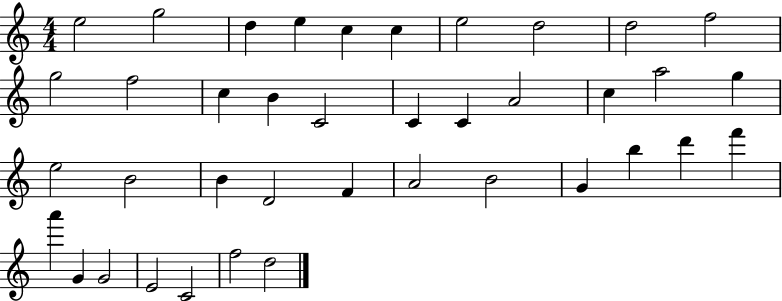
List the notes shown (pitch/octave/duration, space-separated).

E5/h G5/h D5/q E5/q C5/q C5/q E5/h D5/h D5/h F5/h G5/h F5/h C5/q B4/q C4/h C4/q C4/q A4/h C5/q A5/h G5/q E5/h B4/h B4/q D4/h F4/q A4/h B4/h G4/q B5/q D6/q F6/q A6/q G4/q G4/h E4/h C4/h F5/h D5/h